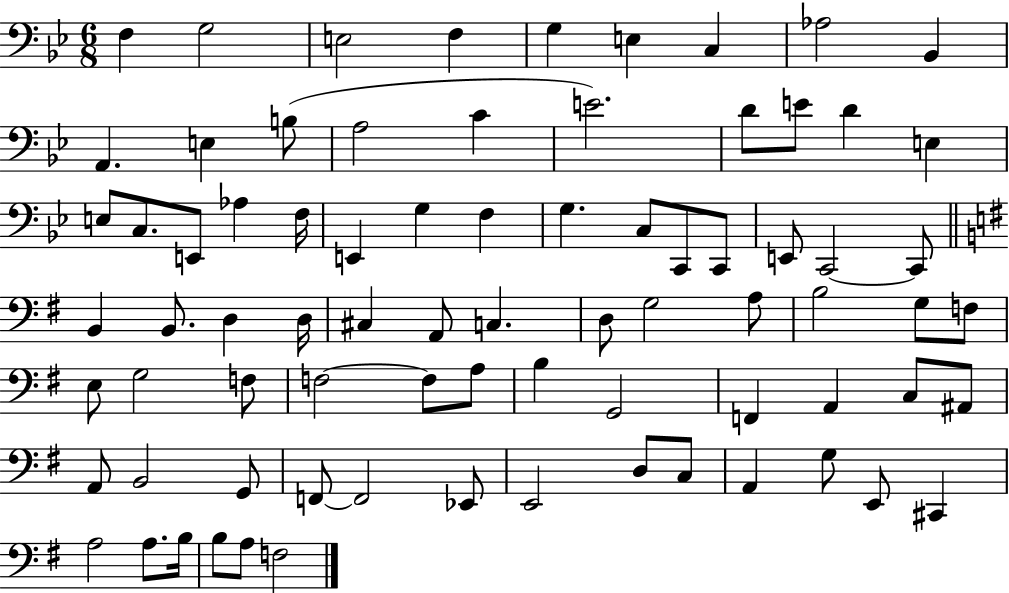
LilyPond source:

{
  \clef bass
  \numericTimeSignature
  \time 6/8
  \key bes \major
  f4 g2 | e2 f4 | g4 e4 c4 | aes2 bes,4 | \break a,4. e4 b8( | a2 c'4 | e'2.) | d'8 e'8 d'4 e4 | \break e8 c8. e,8 aes4 f16 | e,4 g4 f4 | g4. c8 c,8 c,8 | e,8 c,2~ c,8 | \break \bar "||" \break \key g \major b,4 b,8. d4 d16 | cis4 a,8 c4. | d8 g2 a8 | b2 g8 f8 | \break e8 g2 f8 | f2~ f8 a8 | b4 g,2 | f,4 a,4 c8 ais,8 | \break a,8 b,2 g,8 | f,8~ f,2 ees,8 | e,2 d8 c8 | a,4 g8 e,8 cis,4 | \break a2 a8. b16 | b8 a8 f2 | \bar "|."
}